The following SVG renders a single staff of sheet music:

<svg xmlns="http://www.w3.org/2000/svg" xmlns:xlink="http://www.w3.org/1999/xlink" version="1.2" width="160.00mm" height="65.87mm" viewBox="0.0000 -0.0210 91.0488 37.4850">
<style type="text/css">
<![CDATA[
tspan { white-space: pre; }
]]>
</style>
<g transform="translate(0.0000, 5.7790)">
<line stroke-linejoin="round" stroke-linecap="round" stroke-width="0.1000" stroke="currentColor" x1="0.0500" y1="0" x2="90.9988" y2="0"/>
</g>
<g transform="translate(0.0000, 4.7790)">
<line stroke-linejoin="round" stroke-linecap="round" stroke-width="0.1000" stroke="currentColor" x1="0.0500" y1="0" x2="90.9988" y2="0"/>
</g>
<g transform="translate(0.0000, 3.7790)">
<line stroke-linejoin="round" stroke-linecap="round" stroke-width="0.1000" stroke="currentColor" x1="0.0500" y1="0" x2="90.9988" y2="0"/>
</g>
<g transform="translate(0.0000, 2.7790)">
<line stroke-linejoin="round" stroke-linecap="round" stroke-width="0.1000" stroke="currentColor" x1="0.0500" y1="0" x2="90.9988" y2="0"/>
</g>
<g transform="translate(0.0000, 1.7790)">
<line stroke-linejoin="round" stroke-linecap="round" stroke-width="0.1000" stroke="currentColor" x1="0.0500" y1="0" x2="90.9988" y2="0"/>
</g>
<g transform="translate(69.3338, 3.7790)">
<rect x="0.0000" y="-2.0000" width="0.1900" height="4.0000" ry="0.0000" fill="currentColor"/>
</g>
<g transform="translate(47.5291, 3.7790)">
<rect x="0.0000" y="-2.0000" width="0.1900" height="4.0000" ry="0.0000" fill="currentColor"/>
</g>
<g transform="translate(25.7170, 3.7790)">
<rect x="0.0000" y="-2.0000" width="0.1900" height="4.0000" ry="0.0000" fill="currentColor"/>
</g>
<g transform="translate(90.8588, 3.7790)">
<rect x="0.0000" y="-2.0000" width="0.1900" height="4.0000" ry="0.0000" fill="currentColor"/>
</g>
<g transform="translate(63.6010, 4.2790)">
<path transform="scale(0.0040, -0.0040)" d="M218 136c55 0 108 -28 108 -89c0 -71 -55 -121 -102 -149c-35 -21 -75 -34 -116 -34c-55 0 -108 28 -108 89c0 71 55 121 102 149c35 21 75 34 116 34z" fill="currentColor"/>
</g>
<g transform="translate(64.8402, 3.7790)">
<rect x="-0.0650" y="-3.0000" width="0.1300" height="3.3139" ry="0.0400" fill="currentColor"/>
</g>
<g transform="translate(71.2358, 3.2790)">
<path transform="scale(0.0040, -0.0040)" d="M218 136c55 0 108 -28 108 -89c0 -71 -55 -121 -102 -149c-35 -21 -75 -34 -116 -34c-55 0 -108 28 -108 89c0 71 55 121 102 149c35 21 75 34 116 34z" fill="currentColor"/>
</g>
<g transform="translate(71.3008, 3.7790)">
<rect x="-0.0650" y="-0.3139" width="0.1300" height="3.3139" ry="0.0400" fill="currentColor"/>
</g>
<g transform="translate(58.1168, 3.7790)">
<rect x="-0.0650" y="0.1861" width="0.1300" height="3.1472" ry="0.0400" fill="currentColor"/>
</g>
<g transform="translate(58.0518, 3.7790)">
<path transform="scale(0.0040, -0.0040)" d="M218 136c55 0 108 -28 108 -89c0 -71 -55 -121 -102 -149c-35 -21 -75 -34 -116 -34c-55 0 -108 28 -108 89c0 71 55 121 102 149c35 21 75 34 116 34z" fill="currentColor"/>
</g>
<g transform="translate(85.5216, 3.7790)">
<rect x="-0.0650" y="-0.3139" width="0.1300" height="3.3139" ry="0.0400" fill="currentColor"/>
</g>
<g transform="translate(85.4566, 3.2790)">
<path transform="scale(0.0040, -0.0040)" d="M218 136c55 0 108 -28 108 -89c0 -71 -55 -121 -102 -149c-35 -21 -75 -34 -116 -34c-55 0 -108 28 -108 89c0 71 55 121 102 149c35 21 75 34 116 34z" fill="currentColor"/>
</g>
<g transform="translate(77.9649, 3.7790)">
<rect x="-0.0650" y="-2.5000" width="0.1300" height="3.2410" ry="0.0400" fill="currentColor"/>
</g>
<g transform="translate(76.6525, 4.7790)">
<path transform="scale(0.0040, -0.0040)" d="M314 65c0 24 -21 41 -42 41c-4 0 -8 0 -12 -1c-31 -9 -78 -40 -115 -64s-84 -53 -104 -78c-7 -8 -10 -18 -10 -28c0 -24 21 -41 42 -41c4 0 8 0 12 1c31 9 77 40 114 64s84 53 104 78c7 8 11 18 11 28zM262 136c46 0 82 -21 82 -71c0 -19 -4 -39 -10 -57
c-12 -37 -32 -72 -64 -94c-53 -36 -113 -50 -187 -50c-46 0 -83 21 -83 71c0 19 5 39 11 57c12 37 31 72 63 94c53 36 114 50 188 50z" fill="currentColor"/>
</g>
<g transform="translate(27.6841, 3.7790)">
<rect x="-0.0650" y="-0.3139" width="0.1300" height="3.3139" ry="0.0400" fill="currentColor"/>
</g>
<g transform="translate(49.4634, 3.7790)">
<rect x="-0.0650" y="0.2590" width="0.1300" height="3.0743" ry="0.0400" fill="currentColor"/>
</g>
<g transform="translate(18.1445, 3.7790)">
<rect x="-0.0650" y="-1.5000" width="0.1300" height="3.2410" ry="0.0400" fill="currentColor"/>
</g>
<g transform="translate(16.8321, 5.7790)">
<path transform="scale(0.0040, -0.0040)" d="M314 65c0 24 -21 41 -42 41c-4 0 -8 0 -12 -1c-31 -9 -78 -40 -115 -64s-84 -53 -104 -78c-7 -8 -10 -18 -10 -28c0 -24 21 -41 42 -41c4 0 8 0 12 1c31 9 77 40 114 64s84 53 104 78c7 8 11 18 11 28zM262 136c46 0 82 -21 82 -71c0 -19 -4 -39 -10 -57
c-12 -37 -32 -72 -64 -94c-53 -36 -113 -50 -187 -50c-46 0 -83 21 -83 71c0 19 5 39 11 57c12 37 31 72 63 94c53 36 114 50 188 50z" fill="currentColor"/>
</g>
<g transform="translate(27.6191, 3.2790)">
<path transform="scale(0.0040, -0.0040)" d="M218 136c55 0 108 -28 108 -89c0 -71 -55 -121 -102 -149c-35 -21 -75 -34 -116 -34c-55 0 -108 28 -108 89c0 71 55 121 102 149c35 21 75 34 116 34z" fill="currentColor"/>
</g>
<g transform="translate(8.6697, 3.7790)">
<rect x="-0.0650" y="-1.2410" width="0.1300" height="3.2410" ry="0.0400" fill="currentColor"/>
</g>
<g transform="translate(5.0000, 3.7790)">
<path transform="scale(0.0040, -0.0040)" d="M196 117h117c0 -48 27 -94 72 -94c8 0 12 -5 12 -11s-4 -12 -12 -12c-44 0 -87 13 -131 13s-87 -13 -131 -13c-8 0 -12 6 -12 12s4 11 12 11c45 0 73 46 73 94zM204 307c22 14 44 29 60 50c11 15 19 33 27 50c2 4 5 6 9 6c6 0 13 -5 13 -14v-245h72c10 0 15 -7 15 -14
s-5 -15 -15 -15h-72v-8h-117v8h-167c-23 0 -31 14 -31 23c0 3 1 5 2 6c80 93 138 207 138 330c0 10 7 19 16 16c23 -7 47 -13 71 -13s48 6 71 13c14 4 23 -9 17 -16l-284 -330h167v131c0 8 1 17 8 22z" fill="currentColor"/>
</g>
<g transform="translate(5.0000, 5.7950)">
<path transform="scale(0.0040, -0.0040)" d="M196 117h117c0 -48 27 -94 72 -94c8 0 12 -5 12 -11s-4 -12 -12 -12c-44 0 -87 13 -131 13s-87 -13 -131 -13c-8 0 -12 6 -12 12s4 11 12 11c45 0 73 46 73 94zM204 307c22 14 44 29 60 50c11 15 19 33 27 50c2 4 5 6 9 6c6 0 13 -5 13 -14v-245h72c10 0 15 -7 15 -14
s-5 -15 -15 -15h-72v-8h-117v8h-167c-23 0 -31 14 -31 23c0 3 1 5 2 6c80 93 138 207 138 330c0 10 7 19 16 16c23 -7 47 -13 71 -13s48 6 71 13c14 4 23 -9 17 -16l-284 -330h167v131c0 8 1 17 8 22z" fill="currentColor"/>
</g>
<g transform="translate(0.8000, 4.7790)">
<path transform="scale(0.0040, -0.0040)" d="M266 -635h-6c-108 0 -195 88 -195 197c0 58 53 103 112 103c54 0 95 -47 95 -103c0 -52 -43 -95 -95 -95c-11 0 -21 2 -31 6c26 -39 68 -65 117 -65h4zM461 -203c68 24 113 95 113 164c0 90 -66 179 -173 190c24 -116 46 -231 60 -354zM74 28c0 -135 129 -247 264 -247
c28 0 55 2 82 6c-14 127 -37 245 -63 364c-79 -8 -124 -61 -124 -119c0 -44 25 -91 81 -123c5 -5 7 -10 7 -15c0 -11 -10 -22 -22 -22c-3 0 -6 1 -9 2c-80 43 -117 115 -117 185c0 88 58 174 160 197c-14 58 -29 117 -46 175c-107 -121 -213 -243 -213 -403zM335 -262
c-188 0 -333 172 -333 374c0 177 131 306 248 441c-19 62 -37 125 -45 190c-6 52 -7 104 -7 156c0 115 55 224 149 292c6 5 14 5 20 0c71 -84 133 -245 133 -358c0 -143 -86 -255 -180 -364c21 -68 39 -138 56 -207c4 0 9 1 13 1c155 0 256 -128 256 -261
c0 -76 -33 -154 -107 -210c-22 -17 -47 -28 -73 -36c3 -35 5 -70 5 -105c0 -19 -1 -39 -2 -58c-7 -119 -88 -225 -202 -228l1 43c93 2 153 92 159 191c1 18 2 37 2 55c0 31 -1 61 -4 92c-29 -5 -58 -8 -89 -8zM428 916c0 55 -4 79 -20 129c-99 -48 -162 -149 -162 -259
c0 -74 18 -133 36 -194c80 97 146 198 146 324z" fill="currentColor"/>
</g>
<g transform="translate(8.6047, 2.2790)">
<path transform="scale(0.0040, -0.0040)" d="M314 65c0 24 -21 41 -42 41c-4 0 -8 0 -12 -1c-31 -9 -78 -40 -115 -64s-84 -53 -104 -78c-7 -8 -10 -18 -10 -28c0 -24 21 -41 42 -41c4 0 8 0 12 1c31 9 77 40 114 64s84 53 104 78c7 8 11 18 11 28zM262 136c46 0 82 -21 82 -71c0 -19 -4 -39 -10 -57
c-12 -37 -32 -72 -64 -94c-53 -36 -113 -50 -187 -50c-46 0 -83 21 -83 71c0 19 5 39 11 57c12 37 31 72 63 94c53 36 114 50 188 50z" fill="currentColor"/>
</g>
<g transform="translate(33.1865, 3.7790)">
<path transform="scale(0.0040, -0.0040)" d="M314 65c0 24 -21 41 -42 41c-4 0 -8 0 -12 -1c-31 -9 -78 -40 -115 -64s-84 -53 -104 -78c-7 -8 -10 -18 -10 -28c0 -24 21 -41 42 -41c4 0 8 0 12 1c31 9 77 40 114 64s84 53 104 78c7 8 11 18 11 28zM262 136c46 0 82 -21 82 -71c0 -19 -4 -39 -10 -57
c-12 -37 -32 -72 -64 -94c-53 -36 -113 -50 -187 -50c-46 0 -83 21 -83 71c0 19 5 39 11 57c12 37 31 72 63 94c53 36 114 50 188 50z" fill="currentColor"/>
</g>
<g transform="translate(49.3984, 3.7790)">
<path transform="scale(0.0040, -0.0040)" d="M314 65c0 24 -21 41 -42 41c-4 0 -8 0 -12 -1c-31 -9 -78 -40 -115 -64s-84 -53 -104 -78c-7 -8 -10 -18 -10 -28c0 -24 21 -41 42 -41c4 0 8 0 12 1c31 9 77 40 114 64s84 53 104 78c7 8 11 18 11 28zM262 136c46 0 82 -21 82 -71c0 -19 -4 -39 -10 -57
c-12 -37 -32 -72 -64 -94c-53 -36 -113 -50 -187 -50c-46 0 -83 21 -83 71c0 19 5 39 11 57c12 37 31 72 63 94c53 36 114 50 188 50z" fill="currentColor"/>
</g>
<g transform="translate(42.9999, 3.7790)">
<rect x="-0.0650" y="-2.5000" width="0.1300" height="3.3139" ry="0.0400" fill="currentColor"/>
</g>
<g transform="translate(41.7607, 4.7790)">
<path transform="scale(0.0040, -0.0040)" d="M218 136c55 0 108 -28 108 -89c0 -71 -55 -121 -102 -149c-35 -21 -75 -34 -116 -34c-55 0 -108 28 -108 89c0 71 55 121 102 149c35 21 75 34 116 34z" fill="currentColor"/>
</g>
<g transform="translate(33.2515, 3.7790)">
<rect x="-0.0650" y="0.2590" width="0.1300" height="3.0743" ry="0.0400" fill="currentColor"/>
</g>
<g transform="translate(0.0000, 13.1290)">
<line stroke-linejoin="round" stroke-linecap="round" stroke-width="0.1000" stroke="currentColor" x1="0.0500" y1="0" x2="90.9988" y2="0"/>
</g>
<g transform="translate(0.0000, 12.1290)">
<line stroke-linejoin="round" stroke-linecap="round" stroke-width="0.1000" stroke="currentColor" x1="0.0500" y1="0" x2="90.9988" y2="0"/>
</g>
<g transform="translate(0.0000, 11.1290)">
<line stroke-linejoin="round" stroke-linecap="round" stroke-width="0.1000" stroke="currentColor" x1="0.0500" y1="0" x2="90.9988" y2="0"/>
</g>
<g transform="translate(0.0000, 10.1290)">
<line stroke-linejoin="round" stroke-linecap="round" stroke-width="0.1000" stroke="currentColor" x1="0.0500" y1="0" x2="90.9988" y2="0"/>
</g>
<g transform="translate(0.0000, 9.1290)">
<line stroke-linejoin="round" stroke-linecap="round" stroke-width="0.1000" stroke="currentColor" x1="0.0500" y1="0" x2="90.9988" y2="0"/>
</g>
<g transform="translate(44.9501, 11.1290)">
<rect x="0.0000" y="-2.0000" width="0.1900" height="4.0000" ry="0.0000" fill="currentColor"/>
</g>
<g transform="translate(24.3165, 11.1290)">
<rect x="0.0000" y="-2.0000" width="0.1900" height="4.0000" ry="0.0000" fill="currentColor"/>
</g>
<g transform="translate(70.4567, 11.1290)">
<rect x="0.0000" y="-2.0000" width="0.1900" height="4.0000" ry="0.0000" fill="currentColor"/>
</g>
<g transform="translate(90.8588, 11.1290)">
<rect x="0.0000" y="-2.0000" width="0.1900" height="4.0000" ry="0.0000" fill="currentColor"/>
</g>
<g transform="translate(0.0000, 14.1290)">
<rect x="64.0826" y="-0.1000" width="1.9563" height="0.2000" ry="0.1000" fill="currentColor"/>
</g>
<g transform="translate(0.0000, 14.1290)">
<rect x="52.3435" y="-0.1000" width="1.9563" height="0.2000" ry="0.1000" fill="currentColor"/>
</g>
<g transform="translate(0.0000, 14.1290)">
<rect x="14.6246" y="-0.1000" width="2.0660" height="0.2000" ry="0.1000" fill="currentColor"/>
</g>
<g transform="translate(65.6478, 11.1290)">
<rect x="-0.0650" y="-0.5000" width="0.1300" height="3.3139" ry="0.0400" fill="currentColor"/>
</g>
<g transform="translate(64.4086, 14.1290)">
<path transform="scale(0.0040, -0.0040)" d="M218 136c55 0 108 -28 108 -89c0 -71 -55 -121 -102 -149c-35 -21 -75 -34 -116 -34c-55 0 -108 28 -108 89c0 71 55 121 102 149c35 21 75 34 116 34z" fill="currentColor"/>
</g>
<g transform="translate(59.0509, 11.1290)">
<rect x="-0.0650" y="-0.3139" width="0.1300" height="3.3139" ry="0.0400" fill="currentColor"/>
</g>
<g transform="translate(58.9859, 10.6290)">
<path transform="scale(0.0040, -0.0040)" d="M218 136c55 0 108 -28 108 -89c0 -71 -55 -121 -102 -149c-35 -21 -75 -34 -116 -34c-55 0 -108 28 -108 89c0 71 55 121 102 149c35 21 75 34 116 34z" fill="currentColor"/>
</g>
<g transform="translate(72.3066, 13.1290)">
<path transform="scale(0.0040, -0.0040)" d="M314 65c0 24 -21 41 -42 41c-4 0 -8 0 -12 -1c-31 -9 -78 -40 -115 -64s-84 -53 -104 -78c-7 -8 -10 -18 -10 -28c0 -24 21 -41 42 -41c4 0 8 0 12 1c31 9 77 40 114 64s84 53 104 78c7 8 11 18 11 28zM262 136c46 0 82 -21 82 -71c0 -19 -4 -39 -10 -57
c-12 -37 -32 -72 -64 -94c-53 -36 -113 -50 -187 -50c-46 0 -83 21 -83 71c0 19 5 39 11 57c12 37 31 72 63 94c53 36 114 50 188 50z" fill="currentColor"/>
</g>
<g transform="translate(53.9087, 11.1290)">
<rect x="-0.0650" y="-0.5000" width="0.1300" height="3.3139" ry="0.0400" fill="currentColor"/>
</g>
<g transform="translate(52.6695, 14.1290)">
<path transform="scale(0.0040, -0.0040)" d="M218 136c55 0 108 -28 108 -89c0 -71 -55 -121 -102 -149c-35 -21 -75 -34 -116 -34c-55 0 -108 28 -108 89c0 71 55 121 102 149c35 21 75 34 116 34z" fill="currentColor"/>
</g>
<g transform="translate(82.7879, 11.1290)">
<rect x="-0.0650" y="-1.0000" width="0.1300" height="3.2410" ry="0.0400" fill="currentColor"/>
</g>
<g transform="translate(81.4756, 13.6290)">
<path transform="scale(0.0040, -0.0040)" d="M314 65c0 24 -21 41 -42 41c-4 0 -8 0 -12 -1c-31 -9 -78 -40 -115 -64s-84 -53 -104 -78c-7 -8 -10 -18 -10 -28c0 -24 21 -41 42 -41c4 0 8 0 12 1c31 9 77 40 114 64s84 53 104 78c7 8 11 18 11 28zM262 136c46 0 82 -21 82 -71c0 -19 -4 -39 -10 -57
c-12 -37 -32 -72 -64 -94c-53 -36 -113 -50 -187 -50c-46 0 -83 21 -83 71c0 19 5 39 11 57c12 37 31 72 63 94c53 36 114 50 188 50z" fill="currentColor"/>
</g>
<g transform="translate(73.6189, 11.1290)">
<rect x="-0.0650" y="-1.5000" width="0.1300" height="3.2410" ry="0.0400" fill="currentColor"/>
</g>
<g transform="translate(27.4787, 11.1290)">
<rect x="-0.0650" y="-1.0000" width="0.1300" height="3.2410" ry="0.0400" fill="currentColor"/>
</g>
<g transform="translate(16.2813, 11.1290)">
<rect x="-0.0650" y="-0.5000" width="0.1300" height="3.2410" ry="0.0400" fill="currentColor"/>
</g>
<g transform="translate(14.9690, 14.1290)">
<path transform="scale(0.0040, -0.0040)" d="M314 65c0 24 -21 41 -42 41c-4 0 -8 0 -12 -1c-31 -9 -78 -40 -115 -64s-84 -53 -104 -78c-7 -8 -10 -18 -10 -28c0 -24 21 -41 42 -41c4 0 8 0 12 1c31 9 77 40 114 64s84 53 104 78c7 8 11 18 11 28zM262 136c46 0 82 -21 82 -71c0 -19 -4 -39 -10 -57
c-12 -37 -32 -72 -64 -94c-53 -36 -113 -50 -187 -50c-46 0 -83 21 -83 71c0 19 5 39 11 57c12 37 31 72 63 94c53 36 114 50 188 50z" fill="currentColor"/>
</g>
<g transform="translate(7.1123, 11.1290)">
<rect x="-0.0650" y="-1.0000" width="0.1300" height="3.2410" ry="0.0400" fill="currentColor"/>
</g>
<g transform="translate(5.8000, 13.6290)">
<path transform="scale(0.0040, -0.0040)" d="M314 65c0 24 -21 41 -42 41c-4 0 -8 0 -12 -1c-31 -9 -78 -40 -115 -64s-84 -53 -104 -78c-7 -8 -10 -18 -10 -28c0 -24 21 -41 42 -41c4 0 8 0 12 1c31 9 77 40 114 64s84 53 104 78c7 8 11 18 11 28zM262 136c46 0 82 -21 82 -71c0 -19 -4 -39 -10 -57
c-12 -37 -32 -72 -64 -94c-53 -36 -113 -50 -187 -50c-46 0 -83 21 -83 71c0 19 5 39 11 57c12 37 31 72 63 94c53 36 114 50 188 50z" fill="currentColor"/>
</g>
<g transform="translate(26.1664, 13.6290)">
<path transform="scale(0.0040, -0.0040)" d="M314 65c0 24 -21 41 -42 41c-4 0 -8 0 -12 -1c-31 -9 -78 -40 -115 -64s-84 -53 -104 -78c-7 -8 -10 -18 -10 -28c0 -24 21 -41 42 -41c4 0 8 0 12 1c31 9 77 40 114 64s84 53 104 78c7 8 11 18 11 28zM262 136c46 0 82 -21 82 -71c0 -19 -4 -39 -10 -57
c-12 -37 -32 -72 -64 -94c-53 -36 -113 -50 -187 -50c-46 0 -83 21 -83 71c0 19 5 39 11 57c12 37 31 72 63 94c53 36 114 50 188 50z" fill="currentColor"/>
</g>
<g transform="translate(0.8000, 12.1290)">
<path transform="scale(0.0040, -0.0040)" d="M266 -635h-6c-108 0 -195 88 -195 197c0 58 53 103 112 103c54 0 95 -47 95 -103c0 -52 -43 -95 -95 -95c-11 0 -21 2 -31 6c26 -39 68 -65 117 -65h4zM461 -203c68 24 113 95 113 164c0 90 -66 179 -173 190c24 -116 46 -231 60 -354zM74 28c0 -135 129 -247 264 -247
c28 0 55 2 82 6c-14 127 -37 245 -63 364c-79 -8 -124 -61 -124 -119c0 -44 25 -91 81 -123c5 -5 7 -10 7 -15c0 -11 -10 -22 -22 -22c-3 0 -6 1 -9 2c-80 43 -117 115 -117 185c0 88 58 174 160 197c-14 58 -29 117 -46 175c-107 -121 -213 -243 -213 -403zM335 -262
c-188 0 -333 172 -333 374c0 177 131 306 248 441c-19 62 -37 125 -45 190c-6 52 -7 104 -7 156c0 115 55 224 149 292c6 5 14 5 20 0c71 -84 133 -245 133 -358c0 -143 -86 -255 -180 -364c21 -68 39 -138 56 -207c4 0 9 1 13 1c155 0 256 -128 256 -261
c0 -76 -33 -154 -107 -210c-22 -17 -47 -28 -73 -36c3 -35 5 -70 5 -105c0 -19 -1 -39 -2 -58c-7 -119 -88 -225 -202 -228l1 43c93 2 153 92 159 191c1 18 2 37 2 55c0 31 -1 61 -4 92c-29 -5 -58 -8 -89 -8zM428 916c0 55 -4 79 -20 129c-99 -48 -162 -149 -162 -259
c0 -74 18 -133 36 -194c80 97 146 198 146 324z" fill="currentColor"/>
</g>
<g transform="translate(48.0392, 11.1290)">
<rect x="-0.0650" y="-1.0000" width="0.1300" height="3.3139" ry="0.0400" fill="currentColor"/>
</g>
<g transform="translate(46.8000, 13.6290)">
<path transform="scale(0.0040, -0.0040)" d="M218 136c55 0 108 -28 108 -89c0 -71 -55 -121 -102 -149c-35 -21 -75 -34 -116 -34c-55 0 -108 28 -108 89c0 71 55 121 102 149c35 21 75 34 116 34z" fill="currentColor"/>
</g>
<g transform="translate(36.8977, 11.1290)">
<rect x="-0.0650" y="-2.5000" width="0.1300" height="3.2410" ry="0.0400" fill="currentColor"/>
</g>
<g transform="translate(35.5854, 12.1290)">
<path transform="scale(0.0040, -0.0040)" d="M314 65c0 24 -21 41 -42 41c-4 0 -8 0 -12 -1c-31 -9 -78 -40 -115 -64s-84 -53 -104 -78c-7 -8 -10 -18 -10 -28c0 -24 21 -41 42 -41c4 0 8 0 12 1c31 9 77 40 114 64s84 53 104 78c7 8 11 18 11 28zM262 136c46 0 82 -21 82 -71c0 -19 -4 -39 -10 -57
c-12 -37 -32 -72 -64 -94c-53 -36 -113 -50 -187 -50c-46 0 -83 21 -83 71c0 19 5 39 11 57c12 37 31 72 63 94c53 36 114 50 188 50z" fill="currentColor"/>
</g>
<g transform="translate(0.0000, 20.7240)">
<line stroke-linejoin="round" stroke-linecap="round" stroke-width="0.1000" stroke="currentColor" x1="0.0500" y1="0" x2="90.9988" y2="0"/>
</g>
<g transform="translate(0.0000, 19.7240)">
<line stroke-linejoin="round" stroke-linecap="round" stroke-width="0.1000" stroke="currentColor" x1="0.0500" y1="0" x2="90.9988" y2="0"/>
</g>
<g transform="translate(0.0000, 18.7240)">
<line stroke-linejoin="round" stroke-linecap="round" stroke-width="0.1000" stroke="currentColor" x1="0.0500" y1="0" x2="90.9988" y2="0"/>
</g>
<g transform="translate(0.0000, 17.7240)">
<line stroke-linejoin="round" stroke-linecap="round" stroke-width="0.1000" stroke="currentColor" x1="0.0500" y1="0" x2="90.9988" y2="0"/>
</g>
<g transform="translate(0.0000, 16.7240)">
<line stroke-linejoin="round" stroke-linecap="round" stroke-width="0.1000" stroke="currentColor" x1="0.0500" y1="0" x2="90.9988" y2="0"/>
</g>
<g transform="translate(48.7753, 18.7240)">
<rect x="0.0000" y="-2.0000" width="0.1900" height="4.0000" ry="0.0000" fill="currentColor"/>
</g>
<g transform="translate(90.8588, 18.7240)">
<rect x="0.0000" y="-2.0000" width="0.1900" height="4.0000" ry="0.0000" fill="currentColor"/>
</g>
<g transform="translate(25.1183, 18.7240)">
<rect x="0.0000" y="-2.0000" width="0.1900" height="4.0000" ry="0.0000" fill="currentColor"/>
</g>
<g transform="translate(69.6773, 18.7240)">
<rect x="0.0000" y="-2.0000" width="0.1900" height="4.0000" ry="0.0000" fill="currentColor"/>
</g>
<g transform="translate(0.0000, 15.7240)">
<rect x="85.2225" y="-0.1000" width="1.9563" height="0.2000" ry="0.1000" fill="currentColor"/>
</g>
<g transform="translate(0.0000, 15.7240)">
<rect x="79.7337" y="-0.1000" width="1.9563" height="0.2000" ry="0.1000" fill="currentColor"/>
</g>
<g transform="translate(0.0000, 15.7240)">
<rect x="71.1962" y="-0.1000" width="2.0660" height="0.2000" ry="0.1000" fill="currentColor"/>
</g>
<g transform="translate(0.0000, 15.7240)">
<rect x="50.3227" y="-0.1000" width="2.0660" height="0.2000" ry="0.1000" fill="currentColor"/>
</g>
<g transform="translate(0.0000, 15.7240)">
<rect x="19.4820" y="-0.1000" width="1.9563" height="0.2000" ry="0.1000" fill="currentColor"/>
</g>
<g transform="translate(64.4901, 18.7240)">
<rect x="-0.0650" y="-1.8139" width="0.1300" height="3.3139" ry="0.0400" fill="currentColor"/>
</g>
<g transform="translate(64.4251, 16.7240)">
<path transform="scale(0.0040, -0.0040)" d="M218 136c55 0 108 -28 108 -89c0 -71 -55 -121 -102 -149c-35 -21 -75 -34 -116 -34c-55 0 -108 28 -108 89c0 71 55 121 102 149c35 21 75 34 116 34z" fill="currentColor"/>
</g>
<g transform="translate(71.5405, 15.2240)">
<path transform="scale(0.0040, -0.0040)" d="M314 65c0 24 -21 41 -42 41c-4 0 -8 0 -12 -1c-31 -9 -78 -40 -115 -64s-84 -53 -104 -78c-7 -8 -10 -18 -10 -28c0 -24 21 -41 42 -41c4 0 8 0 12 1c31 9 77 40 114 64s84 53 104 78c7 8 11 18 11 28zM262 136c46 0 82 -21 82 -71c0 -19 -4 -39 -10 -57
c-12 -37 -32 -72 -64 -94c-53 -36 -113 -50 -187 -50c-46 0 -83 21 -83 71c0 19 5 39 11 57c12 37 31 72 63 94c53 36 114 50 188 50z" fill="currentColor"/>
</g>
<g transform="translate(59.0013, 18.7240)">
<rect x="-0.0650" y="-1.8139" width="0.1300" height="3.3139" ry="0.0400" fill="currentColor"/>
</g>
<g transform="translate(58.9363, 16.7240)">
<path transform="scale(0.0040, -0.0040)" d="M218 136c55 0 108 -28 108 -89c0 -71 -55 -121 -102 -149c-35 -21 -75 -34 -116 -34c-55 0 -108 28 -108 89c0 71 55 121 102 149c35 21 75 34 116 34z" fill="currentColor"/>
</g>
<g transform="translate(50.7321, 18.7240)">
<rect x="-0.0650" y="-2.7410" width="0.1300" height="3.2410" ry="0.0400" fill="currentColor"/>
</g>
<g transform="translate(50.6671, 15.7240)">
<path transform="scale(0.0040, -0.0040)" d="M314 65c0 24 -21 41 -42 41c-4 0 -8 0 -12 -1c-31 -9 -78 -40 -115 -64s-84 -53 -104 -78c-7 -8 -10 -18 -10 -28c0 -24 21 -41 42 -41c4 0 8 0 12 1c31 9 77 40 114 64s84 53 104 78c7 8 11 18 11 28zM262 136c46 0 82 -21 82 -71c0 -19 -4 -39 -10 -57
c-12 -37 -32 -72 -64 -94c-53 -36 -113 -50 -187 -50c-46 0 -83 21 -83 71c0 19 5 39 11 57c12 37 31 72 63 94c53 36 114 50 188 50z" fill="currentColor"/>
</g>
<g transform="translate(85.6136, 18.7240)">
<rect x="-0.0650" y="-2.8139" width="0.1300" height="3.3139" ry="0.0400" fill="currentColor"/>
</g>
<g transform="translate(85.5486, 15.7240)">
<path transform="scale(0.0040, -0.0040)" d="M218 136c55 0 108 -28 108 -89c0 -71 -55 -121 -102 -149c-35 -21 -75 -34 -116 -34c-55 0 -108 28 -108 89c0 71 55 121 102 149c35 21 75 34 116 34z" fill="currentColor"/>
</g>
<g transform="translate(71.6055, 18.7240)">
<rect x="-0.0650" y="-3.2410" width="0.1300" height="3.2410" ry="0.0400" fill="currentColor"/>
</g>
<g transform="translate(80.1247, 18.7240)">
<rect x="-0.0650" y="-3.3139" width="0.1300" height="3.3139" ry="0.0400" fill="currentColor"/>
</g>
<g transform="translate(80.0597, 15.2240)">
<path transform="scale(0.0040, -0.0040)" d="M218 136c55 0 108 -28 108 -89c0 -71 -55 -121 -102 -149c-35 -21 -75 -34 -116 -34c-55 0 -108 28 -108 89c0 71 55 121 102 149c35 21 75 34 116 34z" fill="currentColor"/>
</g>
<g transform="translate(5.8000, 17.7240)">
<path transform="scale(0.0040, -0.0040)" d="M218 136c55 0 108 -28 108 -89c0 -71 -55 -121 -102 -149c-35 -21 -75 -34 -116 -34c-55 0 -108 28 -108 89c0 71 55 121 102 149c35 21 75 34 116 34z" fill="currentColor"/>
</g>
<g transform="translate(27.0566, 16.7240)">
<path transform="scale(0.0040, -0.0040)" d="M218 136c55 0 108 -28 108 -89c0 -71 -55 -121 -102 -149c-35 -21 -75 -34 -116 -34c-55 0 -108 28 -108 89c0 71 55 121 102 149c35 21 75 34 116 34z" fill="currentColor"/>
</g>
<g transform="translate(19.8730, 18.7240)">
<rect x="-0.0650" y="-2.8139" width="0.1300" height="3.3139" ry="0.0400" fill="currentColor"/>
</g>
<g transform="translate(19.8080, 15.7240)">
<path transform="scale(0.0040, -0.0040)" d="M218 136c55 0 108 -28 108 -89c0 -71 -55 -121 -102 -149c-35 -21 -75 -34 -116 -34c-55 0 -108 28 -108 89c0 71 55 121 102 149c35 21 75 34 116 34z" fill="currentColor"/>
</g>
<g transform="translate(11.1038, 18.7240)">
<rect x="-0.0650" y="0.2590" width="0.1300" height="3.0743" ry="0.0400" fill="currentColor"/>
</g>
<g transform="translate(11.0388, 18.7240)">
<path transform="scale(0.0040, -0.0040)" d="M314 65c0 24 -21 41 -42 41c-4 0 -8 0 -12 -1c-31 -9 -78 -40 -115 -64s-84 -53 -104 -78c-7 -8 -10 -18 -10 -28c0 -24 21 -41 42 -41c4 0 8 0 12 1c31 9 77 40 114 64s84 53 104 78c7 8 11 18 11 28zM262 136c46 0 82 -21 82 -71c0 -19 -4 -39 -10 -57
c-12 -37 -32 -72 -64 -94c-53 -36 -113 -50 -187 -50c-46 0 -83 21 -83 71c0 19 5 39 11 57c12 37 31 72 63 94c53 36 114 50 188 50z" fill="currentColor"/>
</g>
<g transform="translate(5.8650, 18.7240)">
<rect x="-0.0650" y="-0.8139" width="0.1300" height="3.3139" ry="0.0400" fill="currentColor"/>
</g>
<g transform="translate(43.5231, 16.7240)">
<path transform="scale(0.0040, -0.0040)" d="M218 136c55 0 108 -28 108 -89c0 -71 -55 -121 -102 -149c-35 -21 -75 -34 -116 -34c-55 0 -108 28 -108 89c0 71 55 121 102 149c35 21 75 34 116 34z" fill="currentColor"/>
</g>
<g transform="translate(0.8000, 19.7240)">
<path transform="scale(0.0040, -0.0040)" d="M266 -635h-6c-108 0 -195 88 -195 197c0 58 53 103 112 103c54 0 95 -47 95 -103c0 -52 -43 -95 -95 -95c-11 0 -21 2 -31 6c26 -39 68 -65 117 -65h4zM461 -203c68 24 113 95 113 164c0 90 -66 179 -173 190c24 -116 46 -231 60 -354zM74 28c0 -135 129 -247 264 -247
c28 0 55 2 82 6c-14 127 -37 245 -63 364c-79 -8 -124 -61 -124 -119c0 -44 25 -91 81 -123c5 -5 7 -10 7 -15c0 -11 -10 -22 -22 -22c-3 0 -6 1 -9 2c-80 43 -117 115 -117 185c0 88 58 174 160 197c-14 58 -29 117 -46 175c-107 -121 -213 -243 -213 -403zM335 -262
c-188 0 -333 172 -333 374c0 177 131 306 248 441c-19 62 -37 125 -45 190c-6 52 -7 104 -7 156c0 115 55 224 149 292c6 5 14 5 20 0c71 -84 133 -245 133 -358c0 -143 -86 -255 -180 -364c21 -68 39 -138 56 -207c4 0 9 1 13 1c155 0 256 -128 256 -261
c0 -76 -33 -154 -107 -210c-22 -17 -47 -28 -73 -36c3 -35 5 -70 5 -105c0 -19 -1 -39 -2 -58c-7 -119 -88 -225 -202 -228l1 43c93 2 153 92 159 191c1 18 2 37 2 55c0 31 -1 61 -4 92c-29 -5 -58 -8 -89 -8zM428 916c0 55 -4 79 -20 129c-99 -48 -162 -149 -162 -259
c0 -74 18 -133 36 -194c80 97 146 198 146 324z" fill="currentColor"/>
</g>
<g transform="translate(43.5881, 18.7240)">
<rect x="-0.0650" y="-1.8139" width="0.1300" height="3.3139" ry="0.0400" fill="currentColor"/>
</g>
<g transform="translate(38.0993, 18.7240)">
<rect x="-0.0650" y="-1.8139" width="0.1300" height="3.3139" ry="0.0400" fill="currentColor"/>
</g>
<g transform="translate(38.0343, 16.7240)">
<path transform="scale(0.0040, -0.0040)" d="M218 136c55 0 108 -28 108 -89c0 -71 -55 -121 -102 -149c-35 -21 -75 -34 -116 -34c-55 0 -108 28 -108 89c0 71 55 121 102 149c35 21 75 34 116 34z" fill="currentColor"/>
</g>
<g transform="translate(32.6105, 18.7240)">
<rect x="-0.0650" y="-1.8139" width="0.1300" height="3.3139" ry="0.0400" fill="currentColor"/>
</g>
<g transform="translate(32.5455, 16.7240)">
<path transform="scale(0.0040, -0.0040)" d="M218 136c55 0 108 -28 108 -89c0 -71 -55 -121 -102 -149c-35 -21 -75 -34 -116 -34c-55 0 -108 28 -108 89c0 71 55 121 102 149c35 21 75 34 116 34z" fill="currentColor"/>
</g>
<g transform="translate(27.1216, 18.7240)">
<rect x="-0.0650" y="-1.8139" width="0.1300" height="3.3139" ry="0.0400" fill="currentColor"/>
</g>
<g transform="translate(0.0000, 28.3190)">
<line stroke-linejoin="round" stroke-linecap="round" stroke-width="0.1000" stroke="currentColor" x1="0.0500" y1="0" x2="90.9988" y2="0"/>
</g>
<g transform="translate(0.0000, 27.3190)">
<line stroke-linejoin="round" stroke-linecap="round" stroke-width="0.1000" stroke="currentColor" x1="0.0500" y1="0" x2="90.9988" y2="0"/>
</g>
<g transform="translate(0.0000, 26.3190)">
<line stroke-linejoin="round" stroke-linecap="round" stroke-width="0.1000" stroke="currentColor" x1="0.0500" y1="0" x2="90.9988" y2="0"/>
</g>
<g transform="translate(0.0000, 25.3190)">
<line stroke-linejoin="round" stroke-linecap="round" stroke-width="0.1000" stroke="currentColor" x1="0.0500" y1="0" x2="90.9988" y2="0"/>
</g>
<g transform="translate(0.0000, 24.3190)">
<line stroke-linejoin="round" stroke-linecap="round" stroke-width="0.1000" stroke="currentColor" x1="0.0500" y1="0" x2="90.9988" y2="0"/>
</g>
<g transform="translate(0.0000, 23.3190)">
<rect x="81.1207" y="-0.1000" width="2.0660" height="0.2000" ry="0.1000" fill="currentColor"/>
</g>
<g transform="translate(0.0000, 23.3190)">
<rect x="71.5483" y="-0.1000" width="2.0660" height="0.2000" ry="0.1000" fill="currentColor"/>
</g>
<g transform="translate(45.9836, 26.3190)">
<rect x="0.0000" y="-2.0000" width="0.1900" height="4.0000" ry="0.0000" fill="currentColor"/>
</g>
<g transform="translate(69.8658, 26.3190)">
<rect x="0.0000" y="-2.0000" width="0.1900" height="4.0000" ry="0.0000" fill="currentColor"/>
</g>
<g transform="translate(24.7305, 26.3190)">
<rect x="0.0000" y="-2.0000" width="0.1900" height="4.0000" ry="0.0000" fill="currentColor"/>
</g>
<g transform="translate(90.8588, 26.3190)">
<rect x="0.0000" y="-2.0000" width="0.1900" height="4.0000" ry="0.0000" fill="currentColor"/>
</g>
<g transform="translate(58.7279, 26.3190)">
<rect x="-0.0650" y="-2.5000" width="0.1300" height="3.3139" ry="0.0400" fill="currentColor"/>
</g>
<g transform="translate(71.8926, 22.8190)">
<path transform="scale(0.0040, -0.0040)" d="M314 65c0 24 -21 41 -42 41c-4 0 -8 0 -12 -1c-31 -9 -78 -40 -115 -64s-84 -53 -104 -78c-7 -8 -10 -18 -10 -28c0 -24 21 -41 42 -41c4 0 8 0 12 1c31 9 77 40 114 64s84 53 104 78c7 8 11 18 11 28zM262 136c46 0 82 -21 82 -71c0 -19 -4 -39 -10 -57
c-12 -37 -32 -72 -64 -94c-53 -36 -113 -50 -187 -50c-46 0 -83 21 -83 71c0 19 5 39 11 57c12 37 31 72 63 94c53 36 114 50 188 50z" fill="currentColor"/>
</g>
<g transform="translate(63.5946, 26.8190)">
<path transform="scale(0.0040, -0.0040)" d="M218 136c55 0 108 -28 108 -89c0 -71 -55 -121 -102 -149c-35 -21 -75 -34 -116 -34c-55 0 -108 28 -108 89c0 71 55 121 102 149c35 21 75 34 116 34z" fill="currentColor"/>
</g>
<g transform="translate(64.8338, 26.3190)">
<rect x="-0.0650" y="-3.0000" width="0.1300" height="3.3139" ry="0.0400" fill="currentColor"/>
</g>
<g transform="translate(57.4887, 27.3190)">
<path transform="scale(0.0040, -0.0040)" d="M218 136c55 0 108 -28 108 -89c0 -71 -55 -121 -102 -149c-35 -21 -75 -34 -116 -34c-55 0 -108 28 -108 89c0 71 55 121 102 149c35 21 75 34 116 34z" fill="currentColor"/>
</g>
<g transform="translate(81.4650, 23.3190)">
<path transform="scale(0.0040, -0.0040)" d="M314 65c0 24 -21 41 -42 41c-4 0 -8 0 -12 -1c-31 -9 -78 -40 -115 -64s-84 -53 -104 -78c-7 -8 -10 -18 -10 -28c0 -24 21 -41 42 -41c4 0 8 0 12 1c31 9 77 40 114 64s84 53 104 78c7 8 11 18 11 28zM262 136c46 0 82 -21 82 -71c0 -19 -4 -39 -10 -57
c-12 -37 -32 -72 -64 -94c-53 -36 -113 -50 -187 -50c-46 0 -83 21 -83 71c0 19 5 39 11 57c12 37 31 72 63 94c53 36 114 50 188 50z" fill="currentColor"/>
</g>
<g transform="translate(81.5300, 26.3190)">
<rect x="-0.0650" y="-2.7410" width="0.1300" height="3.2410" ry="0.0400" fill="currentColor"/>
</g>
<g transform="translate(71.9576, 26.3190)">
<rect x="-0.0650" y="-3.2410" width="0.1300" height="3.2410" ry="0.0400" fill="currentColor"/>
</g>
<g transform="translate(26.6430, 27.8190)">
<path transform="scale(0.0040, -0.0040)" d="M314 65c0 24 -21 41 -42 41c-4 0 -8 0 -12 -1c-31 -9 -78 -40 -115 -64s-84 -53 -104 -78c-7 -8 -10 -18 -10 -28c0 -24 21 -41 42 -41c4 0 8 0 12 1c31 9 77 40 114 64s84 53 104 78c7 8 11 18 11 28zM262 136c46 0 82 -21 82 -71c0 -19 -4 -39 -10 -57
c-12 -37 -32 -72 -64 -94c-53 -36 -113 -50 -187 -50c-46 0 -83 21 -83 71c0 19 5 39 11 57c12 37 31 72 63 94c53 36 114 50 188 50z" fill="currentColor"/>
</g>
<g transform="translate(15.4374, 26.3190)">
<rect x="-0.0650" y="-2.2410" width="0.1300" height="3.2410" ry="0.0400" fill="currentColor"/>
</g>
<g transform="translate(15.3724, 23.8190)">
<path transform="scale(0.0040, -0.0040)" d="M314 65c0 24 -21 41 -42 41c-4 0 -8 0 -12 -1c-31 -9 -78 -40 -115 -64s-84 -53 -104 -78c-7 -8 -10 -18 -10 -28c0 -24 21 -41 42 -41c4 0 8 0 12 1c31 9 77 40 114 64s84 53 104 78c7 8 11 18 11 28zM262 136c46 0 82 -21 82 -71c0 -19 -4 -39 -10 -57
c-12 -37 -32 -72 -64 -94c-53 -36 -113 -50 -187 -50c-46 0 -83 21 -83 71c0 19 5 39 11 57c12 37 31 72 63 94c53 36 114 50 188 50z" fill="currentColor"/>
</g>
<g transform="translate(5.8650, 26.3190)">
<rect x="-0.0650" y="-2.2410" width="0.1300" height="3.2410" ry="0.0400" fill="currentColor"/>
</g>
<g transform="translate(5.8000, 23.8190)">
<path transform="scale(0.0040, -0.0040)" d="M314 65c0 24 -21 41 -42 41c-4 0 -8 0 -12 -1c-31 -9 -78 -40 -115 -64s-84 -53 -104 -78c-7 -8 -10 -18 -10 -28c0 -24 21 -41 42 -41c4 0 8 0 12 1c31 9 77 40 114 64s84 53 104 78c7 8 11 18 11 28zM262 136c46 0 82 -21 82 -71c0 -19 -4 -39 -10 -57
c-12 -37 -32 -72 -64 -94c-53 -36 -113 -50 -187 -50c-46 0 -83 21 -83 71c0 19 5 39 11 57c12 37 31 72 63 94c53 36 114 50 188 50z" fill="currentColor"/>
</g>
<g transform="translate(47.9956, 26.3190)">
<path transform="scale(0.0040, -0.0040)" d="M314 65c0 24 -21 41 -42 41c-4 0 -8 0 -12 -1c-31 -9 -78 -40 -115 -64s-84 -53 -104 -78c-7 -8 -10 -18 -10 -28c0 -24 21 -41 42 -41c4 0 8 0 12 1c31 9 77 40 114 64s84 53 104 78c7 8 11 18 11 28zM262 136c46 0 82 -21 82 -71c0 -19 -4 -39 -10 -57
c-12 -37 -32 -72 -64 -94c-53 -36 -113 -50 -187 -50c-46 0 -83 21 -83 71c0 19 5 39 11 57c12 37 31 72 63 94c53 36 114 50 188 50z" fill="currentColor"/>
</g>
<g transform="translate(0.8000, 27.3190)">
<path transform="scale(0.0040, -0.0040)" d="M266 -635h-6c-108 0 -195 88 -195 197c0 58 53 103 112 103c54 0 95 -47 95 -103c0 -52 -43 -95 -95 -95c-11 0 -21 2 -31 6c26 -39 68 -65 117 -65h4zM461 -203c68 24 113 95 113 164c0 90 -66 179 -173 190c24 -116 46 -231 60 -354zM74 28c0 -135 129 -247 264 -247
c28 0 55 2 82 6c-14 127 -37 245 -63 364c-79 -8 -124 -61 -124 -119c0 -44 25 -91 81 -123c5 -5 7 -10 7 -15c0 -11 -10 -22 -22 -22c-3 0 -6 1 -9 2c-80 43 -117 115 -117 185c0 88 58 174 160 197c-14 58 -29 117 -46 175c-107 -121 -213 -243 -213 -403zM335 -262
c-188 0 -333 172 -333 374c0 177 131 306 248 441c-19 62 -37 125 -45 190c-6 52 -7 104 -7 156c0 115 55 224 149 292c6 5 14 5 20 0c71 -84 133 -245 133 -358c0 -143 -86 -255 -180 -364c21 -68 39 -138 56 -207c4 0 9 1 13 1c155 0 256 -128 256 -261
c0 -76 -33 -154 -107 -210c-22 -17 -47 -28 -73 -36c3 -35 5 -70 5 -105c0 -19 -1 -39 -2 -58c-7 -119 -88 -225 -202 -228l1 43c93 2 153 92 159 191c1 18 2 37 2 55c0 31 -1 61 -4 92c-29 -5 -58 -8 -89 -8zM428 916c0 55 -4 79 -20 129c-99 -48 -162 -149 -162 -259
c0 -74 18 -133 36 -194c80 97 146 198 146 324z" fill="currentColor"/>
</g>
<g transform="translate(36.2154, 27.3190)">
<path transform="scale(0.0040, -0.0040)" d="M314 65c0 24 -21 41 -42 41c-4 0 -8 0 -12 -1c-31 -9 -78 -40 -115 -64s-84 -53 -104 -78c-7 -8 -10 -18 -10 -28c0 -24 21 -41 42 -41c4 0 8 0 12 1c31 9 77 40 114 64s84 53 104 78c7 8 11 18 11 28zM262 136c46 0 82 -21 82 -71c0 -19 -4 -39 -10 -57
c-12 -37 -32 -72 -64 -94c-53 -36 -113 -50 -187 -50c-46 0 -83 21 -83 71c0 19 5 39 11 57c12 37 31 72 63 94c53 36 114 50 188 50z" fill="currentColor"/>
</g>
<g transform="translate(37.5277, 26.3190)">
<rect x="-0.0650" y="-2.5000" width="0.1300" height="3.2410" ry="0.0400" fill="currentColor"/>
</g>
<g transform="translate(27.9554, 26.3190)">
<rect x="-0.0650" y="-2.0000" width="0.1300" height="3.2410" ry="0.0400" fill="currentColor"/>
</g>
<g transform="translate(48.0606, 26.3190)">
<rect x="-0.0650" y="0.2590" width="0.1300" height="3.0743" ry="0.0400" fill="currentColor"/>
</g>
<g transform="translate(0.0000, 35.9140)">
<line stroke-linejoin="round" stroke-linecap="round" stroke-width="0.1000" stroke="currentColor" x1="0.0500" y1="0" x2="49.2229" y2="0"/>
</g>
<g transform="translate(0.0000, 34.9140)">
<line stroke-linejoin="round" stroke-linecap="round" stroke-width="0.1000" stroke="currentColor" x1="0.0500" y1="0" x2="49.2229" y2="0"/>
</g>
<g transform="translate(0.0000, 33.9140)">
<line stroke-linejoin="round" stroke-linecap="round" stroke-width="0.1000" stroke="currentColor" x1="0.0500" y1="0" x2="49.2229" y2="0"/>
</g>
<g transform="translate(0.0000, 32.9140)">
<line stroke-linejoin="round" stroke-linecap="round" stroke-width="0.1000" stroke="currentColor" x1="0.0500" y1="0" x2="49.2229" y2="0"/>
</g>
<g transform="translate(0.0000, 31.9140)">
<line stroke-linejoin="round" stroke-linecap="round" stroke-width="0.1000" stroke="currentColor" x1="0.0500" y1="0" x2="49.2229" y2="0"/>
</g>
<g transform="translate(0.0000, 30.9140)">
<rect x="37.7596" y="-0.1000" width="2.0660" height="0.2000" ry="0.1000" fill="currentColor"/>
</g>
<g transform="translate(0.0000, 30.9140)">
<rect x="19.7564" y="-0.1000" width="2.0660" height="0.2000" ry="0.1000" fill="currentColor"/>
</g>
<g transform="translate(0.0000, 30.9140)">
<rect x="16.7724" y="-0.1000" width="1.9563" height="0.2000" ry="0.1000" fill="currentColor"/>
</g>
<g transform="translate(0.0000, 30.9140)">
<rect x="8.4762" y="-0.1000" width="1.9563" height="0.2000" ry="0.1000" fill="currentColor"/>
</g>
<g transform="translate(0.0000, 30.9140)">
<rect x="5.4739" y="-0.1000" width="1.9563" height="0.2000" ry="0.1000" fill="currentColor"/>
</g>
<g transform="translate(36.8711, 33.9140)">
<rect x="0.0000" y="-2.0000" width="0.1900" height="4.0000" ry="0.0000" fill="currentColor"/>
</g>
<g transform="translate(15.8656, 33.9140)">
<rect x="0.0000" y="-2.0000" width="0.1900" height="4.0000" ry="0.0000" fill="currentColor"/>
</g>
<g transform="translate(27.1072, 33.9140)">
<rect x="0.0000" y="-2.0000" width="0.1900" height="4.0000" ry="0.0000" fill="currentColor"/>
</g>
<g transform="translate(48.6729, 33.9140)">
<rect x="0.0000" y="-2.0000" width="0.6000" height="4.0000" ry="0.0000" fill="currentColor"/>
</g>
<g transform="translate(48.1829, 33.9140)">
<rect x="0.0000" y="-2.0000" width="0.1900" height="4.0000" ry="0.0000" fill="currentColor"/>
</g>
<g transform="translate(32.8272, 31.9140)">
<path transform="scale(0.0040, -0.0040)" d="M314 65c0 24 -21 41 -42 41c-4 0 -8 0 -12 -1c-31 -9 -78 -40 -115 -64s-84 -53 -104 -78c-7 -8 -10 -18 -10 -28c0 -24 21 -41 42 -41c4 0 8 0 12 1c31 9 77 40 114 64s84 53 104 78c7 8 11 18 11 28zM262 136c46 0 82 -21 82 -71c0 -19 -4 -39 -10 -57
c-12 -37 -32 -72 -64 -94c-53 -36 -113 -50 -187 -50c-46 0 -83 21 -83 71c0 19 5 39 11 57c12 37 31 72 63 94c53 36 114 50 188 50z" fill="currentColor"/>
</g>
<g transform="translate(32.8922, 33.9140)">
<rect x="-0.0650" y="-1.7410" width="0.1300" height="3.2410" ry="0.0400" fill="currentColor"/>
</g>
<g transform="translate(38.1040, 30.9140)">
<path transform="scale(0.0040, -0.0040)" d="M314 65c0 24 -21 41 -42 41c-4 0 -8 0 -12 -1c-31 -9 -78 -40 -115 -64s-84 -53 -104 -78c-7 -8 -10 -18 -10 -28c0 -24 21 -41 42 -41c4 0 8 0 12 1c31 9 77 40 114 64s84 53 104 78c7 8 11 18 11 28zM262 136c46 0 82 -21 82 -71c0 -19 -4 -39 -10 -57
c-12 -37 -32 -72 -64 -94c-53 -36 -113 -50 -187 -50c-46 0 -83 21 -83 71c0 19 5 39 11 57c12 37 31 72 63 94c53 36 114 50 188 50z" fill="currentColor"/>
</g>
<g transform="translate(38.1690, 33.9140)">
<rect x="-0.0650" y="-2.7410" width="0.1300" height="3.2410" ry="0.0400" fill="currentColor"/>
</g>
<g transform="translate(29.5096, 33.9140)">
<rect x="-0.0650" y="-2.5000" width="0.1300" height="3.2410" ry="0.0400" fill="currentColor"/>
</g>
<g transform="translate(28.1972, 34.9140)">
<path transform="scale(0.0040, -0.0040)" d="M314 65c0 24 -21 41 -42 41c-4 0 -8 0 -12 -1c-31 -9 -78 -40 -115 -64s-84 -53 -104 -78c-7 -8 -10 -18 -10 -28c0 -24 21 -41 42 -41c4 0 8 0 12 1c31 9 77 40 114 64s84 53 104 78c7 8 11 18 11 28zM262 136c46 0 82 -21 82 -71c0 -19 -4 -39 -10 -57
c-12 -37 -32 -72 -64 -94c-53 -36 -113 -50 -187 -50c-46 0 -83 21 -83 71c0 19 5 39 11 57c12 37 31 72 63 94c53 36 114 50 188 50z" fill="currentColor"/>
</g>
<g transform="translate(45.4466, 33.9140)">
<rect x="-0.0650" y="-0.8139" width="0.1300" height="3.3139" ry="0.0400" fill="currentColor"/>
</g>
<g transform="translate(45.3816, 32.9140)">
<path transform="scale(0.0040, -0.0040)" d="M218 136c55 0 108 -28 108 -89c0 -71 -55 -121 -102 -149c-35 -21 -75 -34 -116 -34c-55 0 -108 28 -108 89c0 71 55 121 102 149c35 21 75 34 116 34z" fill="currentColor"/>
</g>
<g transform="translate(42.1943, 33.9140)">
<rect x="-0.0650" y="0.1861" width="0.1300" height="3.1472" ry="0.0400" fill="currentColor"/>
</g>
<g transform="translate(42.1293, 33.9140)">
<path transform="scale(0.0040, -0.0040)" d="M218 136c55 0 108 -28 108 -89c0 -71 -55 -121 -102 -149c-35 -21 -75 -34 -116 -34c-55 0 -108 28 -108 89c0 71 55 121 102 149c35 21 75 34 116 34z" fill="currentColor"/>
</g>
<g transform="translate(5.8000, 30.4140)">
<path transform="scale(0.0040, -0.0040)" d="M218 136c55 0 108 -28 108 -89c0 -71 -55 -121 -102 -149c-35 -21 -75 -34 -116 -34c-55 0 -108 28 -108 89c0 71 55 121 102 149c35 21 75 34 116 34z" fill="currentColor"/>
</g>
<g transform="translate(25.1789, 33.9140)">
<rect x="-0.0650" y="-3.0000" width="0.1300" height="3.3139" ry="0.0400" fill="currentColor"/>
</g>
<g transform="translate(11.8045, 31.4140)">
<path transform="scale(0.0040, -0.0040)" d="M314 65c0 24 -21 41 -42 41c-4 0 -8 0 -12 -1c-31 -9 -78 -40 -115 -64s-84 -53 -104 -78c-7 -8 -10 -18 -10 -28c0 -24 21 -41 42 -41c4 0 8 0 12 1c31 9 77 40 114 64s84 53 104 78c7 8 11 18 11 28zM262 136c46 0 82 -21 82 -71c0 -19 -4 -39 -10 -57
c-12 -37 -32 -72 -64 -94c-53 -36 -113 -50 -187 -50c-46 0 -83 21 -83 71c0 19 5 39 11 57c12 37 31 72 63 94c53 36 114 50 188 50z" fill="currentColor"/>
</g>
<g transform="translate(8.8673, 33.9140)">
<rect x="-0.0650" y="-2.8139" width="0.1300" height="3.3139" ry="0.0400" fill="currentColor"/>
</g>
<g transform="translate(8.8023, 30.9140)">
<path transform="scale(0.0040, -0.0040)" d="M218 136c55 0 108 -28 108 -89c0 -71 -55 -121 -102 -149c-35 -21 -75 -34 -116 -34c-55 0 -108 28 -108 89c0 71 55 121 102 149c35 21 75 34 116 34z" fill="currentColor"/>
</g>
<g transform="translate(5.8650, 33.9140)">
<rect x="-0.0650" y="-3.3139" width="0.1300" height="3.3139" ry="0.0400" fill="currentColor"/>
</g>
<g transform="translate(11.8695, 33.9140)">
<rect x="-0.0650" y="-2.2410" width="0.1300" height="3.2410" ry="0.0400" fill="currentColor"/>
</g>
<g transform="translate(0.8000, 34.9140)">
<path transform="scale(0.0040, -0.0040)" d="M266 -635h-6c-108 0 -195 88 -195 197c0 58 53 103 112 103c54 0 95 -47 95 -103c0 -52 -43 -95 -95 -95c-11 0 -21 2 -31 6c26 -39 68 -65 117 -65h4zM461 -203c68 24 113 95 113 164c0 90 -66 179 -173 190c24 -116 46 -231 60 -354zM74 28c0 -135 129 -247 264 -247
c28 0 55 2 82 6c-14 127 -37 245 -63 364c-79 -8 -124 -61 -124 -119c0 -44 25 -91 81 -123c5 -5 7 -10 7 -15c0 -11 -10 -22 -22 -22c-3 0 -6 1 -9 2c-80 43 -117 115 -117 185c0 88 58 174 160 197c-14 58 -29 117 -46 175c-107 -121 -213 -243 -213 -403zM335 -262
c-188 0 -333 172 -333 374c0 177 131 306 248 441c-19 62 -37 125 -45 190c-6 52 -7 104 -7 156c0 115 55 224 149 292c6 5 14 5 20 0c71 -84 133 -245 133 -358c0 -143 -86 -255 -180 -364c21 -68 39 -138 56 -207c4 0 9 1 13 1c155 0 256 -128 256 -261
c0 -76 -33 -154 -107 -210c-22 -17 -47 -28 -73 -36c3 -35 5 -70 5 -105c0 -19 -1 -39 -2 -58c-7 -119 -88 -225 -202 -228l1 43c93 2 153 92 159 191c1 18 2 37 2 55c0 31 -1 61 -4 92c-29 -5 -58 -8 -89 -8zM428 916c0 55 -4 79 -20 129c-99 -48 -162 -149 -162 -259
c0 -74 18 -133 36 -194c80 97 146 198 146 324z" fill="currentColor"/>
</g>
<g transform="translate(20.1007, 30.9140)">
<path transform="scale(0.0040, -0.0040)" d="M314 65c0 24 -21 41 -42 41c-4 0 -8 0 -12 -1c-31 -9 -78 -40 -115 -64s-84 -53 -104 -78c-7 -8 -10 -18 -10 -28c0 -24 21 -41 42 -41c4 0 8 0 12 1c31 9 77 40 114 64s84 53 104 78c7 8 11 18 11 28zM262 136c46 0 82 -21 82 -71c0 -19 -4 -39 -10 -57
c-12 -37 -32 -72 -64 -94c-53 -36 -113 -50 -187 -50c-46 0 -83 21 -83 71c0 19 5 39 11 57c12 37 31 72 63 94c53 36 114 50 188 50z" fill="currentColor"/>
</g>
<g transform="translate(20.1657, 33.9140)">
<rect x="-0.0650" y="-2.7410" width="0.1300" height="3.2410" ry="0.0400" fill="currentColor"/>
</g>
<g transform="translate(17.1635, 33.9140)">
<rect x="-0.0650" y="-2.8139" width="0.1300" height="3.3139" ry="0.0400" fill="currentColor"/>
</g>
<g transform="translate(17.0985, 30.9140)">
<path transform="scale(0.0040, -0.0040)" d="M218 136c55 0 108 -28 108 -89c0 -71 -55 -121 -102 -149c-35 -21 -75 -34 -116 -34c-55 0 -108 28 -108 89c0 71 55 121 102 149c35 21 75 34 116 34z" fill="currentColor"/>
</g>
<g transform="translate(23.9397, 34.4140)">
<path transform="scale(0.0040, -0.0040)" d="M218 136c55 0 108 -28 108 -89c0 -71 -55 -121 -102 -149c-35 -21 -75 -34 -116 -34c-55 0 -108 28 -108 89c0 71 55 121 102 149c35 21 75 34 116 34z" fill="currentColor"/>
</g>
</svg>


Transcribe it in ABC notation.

X:1
T:
M:4/4
L:1/8
K:C
e4 E4 | c2 B4 G2 | B4 B2 A2 | c2 G4 c2 |
D4 C4 | D4 G4 | D2 C2 c2 C2 | E4 D4 |
d2 B4 a2 | f2 f2 f2 f2 | a4 f2 f2 | b4 b2 a2 |
g4 g4 | F4 G4 | B4 G2 A2 | b4 a4 |
b2 a2 g4 | a2 a4 A2 | G4 f4 | a4 B2 d2 |]